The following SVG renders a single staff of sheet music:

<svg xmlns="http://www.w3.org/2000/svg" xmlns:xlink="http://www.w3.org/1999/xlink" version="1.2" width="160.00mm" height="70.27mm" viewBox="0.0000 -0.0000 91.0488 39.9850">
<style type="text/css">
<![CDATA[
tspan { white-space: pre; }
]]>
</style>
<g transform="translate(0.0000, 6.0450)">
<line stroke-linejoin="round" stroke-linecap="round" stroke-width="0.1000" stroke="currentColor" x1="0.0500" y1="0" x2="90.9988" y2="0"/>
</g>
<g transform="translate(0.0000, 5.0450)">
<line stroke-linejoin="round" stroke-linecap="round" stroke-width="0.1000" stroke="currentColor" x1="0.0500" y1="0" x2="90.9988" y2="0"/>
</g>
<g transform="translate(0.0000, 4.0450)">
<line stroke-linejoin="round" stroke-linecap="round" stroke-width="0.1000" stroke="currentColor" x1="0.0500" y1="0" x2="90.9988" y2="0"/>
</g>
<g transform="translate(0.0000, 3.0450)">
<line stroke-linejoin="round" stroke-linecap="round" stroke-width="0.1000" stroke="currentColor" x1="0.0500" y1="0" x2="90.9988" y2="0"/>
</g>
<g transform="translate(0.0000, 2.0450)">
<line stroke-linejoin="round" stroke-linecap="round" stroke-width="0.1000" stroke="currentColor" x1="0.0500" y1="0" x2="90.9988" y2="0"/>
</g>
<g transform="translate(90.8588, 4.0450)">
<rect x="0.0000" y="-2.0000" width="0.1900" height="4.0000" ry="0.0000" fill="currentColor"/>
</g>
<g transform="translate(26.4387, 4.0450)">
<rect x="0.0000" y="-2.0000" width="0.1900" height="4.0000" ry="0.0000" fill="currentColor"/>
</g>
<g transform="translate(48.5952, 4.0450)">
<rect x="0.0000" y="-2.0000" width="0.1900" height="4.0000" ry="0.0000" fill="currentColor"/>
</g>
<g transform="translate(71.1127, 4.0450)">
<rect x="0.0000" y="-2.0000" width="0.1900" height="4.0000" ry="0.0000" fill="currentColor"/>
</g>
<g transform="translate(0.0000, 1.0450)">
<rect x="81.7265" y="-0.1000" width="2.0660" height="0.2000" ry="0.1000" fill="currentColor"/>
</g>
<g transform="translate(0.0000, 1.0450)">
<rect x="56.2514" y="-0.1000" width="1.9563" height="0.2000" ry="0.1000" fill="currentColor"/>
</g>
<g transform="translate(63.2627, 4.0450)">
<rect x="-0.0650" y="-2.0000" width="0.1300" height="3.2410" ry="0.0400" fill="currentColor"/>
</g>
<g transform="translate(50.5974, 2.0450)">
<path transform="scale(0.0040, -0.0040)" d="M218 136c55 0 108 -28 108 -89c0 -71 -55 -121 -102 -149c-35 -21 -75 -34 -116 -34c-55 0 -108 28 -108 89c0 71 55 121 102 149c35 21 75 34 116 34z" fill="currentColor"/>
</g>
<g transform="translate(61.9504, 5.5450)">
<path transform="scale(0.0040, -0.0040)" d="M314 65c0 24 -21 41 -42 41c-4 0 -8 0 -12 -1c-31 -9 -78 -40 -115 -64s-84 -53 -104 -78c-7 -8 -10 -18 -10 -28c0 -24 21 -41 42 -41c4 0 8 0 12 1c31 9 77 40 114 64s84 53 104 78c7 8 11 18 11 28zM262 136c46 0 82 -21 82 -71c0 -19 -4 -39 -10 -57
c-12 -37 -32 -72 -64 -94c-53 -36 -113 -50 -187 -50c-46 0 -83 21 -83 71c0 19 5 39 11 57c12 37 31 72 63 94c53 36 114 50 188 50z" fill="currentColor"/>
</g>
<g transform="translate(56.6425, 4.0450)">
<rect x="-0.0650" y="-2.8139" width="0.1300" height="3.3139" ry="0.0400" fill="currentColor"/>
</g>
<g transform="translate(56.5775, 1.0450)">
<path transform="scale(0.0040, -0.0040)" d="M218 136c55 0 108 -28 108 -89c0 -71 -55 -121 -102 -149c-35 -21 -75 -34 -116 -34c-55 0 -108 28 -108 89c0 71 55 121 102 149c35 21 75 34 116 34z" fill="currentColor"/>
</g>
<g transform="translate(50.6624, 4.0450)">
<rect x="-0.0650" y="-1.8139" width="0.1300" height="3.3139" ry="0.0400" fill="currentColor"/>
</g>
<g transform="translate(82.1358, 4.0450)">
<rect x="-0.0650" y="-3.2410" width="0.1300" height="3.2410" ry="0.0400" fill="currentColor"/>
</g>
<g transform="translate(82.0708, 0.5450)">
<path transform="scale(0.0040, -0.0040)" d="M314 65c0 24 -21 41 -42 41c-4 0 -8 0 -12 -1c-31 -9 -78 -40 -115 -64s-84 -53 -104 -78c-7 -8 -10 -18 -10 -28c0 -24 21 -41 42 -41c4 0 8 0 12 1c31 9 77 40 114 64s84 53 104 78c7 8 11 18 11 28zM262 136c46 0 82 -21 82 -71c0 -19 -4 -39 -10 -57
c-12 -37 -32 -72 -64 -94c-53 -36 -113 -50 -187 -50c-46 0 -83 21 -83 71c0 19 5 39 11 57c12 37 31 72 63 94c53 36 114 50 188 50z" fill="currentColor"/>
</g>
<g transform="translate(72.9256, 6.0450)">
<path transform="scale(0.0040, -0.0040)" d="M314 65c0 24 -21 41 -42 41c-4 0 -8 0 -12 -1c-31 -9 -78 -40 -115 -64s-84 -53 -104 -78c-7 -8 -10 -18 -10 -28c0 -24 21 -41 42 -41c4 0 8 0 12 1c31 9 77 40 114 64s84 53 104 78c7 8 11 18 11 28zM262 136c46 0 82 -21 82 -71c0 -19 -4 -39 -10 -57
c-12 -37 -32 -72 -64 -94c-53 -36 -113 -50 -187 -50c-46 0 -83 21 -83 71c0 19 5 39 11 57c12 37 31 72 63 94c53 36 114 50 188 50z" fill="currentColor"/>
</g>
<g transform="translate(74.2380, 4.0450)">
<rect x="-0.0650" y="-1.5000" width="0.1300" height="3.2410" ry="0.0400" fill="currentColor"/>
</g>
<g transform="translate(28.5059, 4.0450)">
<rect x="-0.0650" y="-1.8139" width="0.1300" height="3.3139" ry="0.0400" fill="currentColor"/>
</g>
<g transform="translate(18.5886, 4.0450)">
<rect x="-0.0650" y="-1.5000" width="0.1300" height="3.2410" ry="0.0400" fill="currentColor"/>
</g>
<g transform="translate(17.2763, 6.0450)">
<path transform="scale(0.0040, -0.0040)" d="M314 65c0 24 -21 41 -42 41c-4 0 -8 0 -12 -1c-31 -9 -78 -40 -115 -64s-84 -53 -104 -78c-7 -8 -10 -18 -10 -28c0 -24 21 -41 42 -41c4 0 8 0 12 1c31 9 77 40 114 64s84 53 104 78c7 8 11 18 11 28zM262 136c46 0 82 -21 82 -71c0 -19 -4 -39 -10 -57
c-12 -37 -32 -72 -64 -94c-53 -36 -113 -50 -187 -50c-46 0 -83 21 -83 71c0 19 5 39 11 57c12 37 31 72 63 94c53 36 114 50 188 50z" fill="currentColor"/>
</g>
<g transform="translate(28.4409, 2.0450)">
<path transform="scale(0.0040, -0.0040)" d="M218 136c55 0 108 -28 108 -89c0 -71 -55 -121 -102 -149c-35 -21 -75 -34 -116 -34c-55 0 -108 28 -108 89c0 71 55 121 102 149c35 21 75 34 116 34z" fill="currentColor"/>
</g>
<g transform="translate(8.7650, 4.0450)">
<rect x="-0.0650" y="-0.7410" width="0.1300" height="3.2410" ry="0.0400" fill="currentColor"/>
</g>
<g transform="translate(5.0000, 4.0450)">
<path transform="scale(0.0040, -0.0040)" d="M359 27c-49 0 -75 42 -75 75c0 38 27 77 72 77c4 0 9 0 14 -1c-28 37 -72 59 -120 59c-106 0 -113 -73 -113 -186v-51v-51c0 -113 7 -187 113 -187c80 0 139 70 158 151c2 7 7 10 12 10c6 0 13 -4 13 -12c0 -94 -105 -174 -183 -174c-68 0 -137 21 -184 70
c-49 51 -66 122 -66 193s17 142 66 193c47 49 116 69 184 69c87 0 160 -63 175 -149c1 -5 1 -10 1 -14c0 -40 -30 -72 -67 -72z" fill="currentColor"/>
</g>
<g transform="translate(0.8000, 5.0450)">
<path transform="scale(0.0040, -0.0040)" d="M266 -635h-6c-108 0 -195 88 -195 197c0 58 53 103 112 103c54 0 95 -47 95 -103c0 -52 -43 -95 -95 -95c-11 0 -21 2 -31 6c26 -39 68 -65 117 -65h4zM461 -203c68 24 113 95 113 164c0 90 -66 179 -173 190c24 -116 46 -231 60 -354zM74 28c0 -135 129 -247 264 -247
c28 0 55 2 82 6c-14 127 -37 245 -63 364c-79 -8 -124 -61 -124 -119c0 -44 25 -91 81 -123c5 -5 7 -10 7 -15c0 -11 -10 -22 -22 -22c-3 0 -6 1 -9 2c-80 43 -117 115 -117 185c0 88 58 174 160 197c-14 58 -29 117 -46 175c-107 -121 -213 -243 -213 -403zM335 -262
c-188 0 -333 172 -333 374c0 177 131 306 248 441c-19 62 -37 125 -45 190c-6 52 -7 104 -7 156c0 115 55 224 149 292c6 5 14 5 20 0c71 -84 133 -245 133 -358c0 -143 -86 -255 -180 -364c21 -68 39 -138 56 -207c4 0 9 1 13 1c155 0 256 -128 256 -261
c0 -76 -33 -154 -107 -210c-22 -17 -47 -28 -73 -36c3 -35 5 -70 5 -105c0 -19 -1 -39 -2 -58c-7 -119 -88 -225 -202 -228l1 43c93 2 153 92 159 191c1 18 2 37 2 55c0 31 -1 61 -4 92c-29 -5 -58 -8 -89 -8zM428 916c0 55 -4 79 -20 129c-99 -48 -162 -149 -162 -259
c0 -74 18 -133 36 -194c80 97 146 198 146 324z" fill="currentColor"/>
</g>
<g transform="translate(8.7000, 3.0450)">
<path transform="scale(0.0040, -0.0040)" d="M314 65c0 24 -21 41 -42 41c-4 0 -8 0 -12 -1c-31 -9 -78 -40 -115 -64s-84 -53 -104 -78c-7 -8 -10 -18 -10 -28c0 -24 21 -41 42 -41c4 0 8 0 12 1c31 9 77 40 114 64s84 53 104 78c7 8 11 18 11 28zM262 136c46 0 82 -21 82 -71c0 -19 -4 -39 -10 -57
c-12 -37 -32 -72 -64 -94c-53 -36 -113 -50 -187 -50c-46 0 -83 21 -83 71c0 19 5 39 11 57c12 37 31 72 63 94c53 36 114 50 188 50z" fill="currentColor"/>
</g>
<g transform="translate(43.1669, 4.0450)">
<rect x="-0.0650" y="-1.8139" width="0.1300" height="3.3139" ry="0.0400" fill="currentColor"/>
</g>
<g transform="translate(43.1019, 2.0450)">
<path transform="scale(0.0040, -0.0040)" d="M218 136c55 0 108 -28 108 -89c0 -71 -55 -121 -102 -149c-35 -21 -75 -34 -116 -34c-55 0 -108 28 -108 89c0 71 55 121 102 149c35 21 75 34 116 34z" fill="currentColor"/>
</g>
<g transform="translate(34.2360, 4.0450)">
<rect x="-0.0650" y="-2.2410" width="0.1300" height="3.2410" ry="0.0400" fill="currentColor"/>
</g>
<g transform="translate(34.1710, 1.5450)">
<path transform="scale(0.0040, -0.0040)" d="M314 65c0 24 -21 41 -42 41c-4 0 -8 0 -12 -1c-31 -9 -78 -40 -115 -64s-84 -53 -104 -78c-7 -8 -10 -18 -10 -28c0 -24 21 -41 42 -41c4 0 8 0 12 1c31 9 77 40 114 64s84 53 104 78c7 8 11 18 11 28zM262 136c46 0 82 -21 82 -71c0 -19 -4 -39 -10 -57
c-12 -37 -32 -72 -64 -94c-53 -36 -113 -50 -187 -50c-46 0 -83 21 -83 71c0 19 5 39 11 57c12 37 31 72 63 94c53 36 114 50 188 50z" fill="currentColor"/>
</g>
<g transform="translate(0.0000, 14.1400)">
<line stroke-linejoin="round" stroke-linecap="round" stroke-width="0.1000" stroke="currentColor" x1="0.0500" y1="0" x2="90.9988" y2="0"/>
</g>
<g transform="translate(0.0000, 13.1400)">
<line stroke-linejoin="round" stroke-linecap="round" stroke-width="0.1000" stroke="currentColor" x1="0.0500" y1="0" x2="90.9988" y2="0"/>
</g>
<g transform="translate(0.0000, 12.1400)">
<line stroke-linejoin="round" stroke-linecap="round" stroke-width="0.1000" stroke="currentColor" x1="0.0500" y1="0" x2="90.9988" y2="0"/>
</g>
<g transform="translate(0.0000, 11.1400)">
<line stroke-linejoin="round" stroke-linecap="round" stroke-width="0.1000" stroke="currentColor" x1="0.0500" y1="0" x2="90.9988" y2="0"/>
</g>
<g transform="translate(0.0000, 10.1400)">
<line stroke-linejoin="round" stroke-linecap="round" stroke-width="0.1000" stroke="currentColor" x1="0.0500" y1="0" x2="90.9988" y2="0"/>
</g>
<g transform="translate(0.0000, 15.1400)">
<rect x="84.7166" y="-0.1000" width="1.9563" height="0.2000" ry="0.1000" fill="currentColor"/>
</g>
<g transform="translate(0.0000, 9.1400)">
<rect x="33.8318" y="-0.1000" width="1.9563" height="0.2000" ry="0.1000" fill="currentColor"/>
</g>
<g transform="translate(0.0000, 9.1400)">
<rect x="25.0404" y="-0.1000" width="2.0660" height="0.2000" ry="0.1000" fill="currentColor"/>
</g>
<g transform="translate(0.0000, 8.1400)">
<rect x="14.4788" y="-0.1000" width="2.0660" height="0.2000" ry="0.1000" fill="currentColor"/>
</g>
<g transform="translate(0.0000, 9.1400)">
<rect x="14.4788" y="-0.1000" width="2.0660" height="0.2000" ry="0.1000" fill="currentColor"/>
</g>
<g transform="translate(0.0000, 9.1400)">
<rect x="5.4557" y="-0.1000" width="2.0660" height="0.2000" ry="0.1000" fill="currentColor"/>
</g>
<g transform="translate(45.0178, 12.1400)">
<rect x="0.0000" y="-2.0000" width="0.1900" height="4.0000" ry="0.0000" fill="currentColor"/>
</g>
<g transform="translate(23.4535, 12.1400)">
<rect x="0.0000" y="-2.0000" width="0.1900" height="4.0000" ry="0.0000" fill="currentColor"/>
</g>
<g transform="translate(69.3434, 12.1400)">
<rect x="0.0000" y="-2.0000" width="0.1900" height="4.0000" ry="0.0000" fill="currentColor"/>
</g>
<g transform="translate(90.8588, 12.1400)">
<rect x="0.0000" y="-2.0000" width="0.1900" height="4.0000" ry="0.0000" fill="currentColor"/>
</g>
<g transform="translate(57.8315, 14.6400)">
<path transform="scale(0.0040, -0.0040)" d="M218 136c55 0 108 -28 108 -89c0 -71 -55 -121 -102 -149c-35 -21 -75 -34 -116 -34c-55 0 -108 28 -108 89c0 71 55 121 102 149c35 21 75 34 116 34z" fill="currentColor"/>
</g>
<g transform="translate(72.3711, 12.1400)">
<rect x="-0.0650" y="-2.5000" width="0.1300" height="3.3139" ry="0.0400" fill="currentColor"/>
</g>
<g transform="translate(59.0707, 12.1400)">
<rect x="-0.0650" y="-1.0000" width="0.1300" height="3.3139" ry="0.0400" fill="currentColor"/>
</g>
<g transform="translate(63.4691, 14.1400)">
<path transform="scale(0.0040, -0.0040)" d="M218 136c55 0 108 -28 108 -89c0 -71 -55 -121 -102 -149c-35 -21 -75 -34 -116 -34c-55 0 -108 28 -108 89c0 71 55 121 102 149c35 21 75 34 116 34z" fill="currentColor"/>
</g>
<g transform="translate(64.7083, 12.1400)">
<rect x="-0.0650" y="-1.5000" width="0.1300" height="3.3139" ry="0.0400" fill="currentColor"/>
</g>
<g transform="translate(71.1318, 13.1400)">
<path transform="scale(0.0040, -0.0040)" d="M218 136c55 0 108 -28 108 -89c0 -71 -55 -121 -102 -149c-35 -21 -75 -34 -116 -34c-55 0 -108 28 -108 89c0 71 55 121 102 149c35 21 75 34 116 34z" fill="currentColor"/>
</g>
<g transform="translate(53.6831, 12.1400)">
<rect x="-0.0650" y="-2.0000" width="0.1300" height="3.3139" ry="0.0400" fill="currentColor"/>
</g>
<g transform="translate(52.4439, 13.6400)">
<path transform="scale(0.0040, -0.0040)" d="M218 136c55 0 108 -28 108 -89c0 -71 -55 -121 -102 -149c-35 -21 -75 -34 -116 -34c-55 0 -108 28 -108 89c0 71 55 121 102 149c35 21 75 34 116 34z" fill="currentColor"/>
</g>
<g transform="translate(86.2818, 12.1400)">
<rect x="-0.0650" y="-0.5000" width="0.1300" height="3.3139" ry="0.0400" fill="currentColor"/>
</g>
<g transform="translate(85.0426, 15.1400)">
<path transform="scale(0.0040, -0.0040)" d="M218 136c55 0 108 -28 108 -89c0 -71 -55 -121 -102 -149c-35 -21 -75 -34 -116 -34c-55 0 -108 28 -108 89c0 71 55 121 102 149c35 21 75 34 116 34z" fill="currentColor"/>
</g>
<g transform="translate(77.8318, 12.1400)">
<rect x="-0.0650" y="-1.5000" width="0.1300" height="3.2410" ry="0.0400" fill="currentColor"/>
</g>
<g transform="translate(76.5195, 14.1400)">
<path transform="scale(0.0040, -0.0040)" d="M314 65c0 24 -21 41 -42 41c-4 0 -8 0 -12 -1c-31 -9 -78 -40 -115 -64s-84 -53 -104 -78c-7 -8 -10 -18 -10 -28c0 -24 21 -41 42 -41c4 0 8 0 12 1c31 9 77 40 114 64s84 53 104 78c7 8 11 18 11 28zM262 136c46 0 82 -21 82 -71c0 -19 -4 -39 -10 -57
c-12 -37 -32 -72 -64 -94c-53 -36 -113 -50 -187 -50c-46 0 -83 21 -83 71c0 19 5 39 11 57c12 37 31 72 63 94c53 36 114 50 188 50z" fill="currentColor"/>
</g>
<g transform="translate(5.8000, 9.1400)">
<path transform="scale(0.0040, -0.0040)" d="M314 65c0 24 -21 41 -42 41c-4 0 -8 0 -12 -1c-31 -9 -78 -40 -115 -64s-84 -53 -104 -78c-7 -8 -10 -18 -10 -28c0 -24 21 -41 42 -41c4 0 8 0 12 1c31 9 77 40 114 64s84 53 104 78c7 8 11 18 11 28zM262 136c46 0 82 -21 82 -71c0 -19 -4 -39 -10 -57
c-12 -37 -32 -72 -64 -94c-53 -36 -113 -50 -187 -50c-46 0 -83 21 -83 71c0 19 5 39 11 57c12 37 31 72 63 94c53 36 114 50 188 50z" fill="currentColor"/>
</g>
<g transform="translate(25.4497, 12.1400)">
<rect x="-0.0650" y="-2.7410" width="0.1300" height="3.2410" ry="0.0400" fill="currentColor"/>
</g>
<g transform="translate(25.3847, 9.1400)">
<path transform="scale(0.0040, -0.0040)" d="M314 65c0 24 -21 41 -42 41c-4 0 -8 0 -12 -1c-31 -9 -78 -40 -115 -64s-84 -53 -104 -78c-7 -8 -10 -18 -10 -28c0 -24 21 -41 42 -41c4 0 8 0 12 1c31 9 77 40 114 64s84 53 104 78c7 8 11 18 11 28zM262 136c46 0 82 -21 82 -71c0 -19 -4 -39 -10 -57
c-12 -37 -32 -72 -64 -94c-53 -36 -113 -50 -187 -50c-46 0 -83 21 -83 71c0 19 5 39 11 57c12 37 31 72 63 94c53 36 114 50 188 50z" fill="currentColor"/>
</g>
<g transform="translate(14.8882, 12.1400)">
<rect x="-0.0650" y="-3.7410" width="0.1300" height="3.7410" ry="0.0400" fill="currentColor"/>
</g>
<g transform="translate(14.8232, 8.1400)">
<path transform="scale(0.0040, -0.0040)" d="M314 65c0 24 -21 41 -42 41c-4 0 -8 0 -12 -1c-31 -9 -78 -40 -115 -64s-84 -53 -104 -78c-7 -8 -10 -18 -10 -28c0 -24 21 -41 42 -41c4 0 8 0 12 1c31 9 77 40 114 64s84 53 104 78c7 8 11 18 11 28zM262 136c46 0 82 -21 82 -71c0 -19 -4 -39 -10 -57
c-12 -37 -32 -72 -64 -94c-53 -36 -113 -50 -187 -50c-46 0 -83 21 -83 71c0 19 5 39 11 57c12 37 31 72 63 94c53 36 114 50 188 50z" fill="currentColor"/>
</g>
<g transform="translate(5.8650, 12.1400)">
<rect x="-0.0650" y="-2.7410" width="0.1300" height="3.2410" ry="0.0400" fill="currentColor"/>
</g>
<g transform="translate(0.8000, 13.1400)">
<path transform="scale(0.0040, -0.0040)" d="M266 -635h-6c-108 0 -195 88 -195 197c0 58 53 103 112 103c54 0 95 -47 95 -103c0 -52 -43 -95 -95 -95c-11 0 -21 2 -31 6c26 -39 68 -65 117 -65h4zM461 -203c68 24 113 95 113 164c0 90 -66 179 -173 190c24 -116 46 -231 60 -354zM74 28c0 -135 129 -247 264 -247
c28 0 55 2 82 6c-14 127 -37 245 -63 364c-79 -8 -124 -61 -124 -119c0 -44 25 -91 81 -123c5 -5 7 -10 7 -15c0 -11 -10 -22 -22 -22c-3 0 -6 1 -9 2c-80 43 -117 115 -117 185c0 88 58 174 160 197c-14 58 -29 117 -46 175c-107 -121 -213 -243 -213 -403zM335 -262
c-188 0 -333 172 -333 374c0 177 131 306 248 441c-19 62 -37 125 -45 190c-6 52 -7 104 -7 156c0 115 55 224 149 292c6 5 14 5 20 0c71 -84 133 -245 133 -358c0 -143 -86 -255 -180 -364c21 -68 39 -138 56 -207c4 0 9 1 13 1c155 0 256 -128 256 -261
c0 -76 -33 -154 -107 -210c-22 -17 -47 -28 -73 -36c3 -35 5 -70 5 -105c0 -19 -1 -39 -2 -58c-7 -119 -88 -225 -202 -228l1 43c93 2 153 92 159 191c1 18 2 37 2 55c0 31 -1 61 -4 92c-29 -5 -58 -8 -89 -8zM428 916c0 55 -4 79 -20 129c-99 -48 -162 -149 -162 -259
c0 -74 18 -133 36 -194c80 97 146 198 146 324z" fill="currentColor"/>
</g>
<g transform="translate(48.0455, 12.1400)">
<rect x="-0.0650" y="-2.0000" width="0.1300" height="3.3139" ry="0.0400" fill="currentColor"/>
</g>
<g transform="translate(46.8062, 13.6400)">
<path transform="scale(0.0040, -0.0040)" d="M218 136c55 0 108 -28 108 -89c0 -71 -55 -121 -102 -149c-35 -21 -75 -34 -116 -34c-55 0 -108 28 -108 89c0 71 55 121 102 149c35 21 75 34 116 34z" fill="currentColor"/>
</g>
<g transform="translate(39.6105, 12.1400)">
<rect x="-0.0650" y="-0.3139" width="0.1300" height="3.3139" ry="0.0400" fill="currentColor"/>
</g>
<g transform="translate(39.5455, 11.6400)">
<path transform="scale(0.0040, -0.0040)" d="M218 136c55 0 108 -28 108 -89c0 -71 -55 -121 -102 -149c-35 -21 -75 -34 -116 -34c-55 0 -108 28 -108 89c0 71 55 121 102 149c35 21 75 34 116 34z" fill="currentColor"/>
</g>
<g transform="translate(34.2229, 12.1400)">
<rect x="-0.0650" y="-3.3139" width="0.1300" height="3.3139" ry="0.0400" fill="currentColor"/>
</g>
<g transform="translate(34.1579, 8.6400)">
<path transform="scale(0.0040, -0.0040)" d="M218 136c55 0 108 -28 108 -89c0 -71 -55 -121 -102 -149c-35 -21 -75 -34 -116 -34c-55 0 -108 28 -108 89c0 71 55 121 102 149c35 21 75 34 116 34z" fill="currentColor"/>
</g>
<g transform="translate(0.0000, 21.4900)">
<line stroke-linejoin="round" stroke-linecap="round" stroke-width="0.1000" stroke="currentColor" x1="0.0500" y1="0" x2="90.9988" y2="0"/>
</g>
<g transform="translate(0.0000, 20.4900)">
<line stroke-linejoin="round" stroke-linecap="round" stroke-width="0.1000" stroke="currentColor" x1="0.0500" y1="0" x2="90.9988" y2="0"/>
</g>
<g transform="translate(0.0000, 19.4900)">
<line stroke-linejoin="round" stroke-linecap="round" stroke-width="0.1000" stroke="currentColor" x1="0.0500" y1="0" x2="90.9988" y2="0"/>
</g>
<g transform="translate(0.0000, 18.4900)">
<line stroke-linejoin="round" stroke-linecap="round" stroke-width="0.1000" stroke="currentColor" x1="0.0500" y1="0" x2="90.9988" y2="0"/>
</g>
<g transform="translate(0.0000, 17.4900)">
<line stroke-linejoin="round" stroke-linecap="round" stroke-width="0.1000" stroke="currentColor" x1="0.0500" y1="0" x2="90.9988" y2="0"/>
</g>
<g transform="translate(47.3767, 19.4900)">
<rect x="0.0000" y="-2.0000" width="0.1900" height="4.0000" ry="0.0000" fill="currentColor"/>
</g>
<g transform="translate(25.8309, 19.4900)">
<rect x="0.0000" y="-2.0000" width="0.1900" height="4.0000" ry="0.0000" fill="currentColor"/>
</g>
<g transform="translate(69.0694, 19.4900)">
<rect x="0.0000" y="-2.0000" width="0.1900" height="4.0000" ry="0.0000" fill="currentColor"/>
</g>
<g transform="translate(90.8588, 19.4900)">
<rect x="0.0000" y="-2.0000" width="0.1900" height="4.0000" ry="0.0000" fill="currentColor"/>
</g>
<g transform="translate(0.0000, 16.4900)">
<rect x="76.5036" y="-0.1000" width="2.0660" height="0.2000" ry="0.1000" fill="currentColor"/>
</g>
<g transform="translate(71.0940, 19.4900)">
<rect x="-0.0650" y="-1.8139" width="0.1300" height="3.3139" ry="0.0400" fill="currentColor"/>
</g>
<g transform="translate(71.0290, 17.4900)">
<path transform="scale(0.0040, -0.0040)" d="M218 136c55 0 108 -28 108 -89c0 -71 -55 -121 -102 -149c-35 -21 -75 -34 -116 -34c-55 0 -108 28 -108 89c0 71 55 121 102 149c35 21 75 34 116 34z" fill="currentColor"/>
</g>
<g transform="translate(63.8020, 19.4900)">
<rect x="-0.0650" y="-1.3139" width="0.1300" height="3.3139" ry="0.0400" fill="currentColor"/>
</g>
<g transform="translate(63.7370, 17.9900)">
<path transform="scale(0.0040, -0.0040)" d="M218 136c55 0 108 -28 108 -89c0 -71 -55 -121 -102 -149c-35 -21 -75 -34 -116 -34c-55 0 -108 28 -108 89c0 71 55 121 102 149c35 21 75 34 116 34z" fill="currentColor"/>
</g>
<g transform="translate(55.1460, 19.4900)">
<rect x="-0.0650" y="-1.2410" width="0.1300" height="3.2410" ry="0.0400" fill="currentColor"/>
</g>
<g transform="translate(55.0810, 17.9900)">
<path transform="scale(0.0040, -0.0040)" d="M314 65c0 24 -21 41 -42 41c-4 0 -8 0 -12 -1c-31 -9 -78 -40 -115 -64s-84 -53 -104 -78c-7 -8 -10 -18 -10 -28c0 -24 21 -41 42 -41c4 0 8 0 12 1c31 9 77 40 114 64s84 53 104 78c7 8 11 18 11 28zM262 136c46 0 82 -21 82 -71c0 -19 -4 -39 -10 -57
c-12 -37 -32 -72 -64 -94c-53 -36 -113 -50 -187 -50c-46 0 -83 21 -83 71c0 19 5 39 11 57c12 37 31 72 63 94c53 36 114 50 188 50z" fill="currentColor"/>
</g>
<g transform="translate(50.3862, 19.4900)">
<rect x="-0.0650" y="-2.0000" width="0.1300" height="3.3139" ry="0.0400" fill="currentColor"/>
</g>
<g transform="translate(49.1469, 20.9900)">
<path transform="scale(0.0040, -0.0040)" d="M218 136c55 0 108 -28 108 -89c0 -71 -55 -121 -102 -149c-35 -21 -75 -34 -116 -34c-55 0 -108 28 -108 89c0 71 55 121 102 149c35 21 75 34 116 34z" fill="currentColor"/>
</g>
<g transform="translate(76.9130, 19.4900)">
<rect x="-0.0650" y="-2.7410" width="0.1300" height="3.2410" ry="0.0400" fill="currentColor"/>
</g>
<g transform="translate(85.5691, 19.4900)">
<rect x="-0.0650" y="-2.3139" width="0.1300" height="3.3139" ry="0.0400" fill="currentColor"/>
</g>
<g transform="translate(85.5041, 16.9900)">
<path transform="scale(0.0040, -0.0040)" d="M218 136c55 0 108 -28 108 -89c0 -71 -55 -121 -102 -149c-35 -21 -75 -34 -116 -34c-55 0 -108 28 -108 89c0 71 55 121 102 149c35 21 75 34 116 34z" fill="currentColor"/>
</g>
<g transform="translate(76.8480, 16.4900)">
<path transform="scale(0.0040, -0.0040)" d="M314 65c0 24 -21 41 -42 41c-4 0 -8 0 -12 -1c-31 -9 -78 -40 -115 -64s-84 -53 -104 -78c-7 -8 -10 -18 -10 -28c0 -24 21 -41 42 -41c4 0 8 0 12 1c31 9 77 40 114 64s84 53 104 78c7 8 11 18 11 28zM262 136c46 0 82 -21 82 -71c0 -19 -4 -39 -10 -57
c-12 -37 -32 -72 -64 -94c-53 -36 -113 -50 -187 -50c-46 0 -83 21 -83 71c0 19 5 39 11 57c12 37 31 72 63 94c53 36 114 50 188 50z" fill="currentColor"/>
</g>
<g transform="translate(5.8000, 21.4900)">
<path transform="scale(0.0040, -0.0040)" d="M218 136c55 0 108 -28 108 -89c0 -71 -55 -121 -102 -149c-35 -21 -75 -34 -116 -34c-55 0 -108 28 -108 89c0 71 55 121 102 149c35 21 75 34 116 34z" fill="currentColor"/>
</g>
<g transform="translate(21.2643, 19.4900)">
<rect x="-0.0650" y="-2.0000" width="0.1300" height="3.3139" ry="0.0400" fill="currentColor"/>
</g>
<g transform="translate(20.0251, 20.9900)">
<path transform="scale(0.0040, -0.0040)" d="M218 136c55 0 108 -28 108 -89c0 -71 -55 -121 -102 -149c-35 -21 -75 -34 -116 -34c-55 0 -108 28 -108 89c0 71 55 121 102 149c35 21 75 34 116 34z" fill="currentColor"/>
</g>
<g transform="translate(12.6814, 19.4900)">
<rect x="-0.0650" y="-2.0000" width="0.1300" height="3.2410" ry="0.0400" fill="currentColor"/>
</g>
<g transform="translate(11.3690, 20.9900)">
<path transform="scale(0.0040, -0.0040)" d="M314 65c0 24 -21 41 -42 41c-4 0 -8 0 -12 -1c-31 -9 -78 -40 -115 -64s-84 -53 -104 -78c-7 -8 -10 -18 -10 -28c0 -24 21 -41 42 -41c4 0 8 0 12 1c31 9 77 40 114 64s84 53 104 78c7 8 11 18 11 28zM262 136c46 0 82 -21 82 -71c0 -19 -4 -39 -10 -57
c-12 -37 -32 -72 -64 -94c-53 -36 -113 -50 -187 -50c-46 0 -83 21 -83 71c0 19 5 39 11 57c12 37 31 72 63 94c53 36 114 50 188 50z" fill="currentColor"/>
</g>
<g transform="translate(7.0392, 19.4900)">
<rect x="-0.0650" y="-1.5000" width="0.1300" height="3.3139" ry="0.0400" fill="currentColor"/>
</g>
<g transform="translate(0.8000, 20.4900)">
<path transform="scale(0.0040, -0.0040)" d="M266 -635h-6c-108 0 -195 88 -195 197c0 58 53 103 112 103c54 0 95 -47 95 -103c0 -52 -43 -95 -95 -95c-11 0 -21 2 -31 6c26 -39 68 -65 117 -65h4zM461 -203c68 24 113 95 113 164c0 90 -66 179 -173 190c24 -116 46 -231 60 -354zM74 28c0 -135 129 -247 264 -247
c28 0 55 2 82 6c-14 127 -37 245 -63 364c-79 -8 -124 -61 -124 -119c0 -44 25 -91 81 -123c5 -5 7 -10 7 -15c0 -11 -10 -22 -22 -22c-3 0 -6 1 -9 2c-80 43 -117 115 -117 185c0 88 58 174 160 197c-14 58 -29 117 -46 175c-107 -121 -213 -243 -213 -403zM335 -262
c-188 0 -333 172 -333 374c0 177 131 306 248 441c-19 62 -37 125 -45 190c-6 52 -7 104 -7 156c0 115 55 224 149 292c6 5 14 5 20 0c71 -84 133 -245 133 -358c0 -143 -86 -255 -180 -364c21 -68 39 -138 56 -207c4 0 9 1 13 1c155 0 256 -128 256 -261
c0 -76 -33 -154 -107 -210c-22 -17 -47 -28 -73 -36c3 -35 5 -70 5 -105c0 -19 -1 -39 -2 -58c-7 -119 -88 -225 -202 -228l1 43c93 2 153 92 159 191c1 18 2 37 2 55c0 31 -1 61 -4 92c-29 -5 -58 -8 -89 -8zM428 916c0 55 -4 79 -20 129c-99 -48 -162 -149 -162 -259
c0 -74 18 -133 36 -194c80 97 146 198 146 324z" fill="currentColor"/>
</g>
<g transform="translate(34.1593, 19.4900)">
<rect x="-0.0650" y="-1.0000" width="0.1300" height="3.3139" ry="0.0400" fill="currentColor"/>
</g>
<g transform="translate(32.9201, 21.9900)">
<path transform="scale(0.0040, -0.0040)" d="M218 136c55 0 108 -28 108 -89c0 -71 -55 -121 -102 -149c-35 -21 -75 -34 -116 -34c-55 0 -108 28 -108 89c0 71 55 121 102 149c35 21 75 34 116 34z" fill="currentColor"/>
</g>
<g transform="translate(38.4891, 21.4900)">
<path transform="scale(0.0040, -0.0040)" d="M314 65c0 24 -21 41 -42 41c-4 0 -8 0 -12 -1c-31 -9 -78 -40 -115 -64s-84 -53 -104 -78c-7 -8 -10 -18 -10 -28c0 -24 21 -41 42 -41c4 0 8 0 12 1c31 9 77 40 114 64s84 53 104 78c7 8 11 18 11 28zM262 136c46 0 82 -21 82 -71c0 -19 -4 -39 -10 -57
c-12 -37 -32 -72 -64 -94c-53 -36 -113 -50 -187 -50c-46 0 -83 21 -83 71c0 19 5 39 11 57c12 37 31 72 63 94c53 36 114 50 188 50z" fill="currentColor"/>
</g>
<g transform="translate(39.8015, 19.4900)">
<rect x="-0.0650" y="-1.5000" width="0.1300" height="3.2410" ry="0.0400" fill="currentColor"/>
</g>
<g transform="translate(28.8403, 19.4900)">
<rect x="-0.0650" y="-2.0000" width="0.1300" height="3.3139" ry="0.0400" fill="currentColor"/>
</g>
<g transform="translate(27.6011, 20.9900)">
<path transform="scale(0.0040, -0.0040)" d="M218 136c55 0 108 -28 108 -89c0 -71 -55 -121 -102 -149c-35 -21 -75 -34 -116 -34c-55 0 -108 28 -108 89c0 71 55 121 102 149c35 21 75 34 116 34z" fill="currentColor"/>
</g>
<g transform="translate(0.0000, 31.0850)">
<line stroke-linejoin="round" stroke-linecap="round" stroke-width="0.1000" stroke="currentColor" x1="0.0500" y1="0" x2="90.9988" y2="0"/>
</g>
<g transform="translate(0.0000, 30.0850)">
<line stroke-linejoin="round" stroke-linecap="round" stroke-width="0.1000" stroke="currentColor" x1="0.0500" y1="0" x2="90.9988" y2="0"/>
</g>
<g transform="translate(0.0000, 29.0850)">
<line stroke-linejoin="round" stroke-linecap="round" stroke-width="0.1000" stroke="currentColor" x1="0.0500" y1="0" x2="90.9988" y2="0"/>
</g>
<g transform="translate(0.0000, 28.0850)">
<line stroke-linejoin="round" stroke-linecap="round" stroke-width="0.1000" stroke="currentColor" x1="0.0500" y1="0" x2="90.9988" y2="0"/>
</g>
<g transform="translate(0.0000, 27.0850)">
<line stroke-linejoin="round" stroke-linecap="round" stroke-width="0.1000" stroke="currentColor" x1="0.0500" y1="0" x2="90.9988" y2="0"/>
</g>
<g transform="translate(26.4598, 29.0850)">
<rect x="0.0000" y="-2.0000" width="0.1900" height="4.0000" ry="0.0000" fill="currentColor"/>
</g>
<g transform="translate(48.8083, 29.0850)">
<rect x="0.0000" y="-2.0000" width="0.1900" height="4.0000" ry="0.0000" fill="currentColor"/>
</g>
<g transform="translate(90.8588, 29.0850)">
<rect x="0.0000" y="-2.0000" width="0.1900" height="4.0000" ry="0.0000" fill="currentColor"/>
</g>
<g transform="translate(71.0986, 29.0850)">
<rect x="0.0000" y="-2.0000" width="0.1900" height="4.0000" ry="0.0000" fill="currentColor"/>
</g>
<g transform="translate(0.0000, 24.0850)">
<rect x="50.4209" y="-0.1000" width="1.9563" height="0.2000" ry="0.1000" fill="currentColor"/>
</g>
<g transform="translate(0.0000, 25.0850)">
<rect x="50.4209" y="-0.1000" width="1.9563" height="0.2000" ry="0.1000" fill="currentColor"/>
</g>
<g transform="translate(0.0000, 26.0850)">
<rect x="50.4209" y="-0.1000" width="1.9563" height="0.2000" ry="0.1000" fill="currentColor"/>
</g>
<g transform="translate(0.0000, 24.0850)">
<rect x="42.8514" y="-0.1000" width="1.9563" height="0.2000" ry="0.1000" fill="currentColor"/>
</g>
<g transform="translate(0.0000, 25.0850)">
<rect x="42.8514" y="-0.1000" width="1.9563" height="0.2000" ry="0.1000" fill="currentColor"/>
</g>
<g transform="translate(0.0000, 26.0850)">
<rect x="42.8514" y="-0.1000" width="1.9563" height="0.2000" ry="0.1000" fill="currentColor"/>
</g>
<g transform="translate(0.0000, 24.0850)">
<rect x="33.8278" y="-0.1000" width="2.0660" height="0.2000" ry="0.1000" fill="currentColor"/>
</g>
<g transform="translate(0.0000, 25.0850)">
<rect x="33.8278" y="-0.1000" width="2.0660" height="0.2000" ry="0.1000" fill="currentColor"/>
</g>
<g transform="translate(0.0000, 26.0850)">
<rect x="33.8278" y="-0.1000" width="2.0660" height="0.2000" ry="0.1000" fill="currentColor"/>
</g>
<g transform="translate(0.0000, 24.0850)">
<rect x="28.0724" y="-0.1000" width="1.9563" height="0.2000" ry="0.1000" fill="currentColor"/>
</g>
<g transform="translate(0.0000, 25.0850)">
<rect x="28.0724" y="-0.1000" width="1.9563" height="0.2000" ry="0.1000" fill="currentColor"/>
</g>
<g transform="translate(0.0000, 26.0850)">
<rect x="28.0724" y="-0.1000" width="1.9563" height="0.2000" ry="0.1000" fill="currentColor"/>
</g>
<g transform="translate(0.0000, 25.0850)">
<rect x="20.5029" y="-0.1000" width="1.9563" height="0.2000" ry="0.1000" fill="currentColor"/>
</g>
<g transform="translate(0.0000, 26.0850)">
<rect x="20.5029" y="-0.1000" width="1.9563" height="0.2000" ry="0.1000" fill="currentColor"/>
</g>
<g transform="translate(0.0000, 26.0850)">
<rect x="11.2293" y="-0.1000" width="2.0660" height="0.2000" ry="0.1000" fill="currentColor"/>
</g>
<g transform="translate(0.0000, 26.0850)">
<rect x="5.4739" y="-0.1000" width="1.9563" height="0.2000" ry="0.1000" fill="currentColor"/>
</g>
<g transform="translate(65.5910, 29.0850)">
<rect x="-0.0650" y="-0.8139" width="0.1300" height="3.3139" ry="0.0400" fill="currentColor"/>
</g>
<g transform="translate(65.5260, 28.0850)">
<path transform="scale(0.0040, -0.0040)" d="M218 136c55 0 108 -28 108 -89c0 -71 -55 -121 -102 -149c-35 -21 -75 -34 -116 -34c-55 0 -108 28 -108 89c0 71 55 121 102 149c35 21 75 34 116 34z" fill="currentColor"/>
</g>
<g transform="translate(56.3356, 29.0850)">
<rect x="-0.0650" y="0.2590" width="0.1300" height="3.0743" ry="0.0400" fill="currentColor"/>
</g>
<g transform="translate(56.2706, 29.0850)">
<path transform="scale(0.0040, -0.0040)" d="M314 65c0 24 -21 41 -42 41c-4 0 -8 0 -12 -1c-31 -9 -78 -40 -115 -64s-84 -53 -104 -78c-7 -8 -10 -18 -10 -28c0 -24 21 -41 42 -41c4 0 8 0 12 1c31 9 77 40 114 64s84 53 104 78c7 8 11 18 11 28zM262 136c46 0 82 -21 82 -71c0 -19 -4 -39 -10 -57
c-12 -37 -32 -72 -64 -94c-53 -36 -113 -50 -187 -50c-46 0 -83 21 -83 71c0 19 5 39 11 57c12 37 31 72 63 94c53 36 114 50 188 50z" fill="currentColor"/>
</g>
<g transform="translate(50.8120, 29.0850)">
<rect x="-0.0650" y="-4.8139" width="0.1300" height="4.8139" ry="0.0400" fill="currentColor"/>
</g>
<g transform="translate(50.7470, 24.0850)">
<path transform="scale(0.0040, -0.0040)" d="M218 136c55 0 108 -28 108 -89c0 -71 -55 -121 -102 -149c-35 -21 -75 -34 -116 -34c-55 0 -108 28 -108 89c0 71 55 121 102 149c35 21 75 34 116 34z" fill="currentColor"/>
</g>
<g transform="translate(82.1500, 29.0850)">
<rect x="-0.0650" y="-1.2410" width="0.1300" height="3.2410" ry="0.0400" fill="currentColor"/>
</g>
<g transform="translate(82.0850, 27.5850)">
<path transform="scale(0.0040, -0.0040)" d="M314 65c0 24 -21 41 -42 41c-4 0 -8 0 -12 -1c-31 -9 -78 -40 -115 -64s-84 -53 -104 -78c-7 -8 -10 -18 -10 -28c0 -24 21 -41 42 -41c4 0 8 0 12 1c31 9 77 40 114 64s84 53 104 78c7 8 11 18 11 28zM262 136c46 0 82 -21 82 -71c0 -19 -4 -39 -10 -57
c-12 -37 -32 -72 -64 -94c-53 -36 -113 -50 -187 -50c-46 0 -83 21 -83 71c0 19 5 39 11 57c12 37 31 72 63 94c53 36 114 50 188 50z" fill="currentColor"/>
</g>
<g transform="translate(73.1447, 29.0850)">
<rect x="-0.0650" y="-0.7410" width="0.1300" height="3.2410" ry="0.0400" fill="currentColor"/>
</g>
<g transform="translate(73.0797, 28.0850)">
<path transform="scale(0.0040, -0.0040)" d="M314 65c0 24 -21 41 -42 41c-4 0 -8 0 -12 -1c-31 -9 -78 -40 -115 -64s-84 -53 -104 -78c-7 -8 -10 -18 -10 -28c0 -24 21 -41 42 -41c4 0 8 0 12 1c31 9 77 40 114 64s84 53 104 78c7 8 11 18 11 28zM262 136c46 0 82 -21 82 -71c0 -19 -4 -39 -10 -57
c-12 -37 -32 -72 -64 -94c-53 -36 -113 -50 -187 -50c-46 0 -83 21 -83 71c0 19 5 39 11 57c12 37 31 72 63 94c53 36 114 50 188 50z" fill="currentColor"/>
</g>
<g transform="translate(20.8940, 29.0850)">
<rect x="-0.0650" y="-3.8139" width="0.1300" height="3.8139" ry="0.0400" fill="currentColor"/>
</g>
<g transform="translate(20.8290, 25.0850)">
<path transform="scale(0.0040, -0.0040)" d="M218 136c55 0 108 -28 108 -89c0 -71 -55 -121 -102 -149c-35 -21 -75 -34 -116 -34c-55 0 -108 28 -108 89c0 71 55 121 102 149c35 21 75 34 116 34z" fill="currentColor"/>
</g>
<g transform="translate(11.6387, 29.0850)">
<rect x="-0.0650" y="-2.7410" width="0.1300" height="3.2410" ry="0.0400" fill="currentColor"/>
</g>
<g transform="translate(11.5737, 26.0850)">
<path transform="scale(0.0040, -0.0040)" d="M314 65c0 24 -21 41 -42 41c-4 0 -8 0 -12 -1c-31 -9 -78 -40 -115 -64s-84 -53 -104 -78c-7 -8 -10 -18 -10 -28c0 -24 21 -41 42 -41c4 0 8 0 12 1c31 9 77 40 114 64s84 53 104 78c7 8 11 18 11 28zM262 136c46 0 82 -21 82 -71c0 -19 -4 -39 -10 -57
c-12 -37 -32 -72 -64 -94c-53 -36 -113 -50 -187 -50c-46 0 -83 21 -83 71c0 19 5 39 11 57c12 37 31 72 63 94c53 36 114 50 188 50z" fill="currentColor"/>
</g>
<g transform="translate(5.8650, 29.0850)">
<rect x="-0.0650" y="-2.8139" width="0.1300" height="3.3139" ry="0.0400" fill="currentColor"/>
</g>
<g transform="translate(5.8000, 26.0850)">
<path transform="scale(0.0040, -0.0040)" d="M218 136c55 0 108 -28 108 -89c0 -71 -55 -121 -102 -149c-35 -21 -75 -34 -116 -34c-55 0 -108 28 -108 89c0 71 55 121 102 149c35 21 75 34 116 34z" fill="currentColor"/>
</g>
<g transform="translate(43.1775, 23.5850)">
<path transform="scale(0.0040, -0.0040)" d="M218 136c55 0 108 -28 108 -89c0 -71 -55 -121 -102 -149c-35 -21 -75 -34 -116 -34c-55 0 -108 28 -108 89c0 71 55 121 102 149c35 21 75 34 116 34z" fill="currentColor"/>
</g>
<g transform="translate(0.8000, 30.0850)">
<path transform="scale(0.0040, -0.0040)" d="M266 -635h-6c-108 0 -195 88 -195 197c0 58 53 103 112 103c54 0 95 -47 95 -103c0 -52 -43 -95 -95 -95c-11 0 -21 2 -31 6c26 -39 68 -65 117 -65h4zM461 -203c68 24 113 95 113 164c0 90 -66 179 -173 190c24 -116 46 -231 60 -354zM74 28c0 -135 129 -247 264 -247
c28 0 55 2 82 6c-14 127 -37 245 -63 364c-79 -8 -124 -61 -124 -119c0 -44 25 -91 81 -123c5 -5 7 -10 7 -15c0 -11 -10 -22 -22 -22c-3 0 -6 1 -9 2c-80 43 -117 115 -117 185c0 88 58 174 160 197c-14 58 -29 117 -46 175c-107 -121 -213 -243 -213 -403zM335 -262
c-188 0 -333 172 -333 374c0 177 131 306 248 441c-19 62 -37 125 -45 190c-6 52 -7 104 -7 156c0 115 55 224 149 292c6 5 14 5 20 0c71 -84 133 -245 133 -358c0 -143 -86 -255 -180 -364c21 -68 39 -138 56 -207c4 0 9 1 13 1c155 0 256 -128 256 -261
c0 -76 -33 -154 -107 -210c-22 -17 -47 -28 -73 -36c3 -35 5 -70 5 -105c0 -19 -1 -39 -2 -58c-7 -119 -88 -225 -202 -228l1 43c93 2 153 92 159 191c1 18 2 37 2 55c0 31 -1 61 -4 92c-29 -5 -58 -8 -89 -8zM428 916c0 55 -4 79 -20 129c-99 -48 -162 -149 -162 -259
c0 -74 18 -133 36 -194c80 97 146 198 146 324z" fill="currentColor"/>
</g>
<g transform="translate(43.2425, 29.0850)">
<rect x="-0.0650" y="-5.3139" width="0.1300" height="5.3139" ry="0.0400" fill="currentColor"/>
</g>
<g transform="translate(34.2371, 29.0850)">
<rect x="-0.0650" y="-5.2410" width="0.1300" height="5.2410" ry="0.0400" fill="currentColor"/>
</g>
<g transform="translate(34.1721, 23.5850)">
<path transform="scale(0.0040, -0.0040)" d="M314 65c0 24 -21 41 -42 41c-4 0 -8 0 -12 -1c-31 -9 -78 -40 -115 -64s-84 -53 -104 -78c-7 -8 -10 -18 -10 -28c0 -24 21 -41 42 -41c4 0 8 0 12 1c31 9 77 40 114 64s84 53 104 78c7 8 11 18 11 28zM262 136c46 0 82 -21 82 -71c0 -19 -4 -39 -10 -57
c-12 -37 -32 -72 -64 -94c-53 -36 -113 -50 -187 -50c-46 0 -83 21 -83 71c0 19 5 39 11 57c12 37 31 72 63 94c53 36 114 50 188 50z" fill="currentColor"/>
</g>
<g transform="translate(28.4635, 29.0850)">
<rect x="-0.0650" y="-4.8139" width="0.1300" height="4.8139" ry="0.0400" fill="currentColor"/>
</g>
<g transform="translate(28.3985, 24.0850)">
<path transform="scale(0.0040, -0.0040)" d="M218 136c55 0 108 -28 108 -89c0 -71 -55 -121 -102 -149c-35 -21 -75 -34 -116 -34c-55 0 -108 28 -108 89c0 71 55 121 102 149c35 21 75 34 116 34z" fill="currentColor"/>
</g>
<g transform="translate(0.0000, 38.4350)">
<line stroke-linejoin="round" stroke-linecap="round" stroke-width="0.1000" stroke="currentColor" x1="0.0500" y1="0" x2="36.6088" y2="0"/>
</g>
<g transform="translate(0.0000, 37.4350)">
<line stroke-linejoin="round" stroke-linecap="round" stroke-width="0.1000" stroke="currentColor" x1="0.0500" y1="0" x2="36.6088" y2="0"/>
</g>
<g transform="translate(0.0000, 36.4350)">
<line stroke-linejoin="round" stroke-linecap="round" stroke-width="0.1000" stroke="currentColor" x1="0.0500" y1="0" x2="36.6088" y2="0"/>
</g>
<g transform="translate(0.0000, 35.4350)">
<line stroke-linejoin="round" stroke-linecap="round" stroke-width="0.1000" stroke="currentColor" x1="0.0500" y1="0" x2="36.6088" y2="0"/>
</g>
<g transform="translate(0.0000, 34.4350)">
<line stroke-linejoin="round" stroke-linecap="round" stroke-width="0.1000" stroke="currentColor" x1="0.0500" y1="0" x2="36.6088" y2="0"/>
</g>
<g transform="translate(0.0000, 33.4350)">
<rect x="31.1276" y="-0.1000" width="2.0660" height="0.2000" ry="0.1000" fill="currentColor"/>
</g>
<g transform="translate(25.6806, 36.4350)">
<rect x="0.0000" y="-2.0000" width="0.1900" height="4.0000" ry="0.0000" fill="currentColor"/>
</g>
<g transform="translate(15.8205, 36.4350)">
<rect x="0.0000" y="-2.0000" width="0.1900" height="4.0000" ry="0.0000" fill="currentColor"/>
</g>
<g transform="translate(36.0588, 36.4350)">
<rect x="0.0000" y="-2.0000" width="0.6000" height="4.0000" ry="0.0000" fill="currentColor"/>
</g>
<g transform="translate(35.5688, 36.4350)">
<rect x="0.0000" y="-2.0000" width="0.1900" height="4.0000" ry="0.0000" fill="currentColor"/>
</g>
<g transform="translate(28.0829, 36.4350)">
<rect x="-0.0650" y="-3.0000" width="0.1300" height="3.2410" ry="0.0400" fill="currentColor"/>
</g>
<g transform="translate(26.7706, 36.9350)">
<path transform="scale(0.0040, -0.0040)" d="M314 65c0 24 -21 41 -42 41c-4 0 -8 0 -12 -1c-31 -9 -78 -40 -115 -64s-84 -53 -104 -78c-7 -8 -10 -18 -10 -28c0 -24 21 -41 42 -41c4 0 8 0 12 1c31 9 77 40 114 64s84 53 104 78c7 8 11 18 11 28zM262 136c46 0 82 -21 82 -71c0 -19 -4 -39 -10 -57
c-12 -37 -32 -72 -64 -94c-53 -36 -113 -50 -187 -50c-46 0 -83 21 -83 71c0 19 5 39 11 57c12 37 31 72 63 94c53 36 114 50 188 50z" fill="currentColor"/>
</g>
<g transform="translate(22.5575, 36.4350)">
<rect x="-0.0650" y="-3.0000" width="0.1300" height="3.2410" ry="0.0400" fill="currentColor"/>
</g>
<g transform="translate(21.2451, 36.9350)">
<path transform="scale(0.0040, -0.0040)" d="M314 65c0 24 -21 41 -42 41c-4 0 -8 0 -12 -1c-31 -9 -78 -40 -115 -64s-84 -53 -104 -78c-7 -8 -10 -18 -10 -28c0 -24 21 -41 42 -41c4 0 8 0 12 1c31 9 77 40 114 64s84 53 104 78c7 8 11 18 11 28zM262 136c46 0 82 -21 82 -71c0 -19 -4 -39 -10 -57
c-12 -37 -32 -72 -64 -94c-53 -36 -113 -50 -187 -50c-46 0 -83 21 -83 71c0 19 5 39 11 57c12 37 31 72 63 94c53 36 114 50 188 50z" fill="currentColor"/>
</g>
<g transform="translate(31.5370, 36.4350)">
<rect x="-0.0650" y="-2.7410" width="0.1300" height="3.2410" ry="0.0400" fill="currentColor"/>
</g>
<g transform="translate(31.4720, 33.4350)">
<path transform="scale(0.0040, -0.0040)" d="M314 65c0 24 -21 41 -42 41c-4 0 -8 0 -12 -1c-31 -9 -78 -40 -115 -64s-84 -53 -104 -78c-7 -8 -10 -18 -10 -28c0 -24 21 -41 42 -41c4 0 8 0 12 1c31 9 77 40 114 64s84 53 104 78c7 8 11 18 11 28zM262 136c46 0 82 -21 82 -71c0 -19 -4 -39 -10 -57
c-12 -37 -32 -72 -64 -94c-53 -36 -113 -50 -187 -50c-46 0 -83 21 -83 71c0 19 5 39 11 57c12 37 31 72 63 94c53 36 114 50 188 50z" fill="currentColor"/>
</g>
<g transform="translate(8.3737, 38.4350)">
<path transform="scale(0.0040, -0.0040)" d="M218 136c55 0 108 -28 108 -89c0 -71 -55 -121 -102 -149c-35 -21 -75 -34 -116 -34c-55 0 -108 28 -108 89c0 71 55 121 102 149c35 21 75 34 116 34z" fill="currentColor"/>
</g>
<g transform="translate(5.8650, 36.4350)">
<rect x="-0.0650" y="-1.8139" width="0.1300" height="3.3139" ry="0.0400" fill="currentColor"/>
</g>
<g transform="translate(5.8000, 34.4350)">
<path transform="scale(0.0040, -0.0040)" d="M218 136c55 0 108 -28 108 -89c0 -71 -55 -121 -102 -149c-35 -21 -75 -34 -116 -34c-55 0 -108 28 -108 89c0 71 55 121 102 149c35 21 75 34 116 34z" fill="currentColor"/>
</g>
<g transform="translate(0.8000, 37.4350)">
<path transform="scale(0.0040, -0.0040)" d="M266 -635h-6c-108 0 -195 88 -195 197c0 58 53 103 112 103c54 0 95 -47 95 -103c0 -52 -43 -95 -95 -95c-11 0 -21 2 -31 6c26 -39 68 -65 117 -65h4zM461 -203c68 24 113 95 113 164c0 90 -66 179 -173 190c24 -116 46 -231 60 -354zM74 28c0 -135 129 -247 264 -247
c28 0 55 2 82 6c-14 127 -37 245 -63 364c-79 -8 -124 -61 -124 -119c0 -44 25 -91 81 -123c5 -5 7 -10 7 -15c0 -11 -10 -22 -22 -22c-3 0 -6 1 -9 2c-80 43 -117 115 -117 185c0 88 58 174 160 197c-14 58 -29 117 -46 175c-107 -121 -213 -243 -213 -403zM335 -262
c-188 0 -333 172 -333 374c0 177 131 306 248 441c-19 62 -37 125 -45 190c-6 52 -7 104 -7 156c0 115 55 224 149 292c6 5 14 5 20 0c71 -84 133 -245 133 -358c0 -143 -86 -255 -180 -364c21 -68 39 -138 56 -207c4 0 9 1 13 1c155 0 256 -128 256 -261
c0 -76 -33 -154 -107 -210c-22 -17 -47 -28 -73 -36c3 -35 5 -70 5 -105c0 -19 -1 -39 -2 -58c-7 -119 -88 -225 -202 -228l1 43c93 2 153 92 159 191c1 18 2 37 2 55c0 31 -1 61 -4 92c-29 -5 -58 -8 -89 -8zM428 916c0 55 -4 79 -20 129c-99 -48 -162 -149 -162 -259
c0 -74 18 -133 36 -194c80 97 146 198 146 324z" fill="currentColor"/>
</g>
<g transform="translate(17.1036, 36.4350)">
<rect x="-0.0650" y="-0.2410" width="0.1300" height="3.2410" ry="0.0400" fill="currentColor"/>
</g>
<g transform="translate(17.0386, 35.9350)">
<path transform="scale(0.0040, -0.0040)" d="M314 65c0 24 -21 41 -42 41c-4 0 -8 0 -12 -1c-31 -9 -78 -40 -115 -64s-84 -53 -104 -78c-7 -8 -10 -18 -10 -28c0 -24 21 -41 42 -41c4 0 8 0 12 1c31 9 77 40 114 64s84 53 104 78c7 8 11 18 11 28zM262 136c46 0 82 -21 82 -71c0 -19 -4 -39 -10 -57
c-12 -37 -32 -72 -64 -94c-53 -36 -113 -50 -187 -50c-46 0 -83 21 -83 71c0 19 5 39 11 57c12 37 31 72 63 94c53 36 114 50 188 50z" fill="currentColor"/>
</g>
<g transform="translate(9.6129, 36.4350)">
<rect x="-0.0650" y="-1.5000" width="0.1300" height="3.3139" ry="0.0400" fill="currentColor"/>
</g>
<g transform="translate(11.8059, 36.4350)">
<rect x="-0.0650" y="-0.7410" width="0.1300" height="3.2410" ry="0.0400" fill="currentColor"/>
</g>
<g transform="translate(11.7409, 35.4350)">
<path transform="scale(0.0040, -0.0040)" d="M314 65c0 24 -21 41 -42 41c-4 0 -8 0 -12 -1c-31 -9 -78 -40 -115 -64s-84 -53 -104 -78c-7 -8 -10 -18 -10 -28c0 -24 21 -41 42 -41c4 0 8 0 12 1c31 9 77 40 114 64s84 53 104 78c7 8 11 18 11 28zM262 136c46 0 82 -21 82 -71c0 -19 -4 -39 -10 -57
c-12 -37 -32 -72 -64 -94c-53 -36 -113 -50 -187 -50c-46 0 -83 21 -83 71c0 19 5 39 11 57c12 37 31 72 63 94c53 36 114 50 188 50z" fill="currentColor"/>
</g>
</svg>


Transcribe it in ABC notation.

X:1
T:
M:C
L:1/8
K:C
d4 E4 | f2 g4 f2 | f2 a2 F4 | E4 b4 |
a4 c'4 | a4 b2 c2 | F2 F2 D2 E2 | G2 E4 C2 |
E2 F4 F2 | F2 D2 E4 | F2 e4 e2 | f2 a4 g2 |
a2 a4 c'2 | e'2 f'4 f'2 | e'2 B4 d2 | d4 e4 |
f2 E2 d4 | c4 A4 | A4 a4 |]